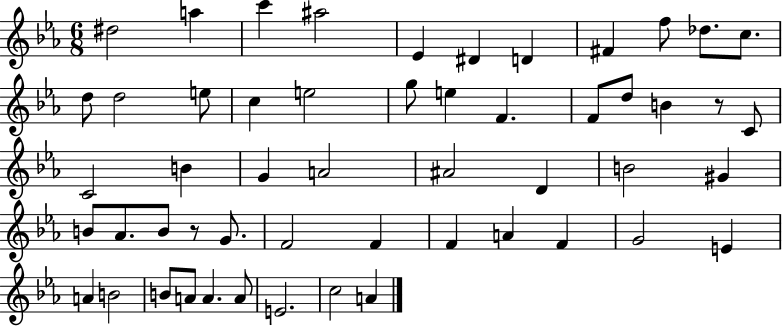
D#5/h A5/q C6/q A#5/h Eb4/q D#4/q D4/q F#4/q F5/e Db5/e. C5/e. D5/e D5/h E5/e C5/q E5/h G5/e E5/q F4/q. F4/e D5/e B4/q R/e C4/e C4/h B4/q G4/q A4/h A#4/h D4/q B4/h G#4/q B4/e Ab4/e. B4/e R/e G4/e. F4/h F4/q F4/q A4/q F4/q G4/h E4/q A4/q B4/h B4/e A4/e A4/q. A4/e E4/h. C5/h A4/q